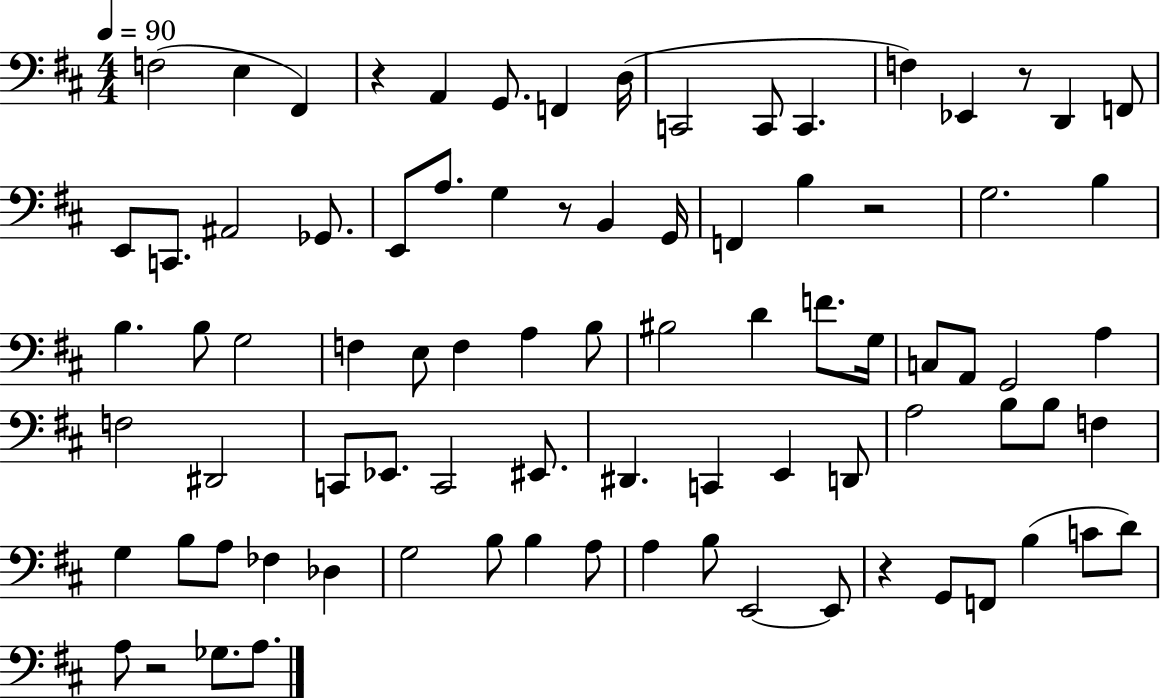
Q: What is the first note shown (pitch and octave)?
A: F3